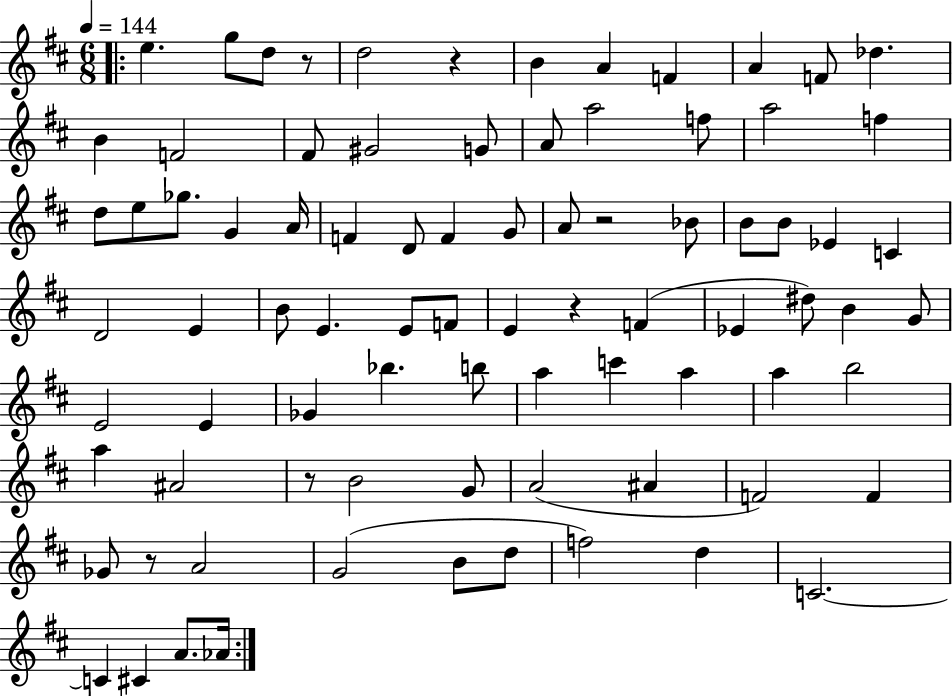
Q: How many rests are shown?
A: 6